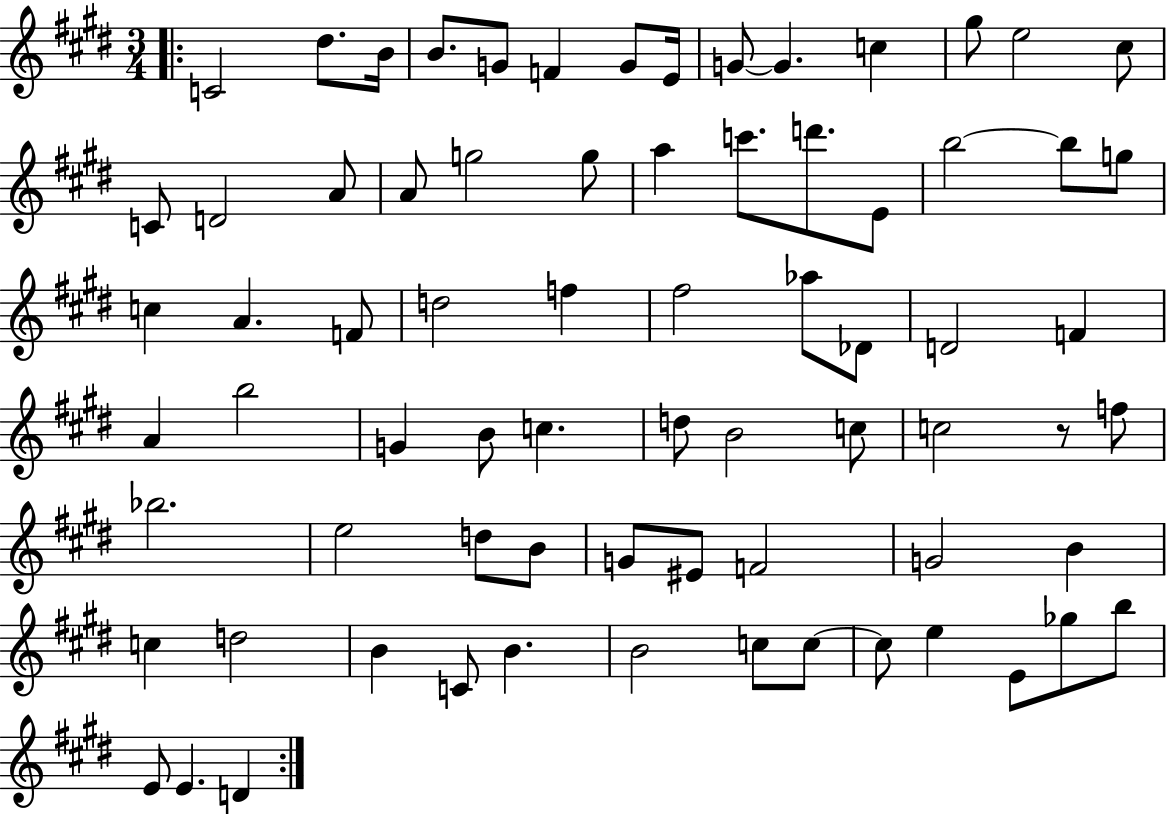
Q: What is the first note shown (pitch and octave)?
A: C4